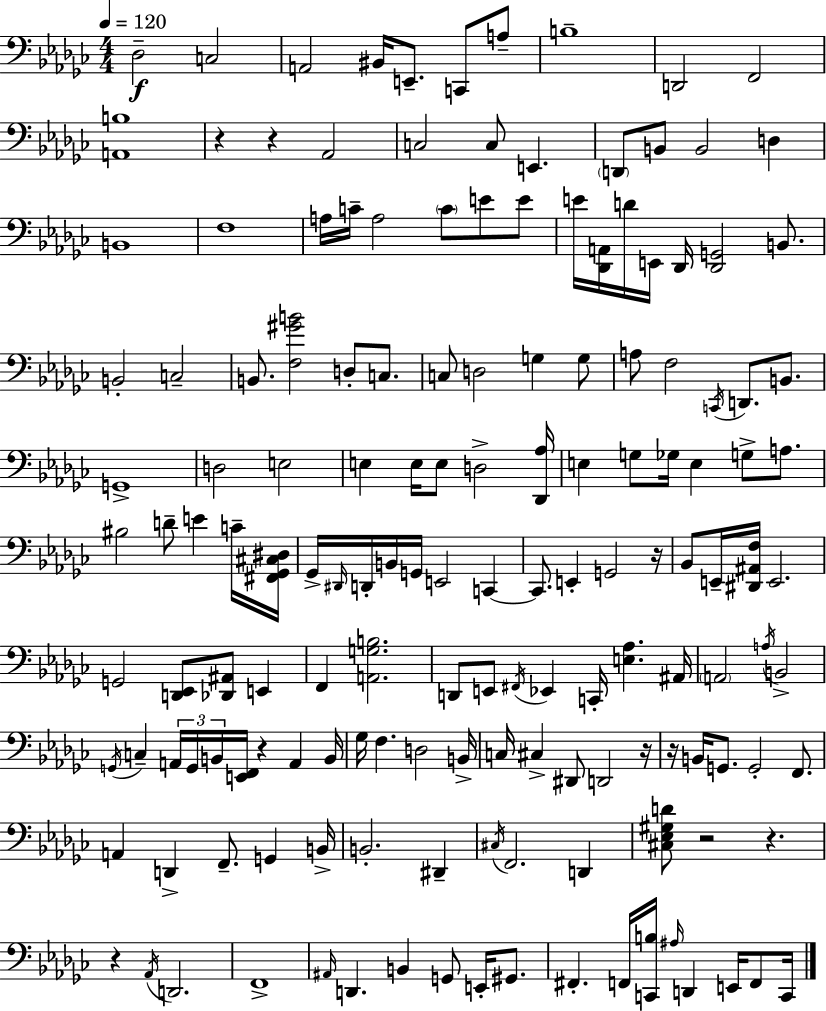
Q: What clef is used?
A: bass